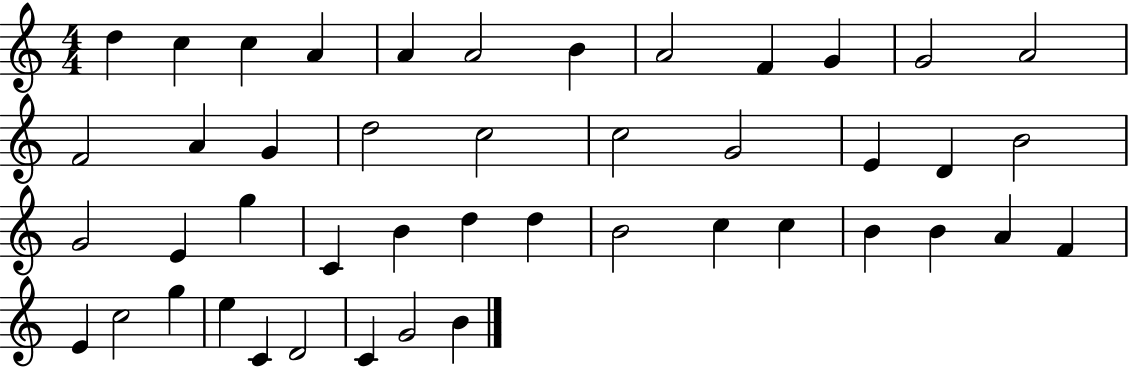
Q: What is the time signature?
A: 4/4